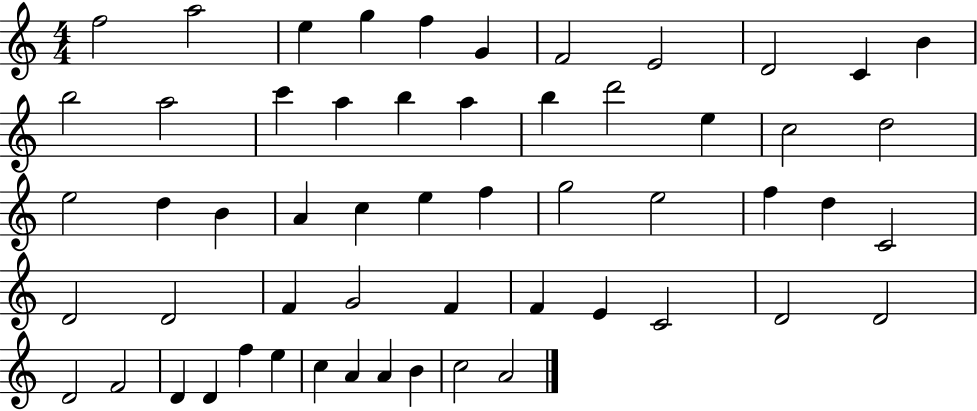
{
  \clef treble
  \numericTimeSignature
  \time 4/4
  \key c \major
  f''2 a''2 | e''4 g''4 f''4 g'4 | f'2 e'2 | d'2 c'4 b'4 | \break b''2 a''2 | c'''4 a''4 b''4 a''4 | b''4 d'''2 e''4 | c''2 d''2 | \break e''2 d''4 b'4 | a'4 c''4 e''4 f''4 | g''2 e''2 | f''4 d''4 c'2 | \break d'2 d'2 | f'4 g'2 f'4 | f'4 e'4 c'2 | d'2 d'2 | \break d'2 f'2 | d'4 d'4 f''4 e''4 | c''4 a'4 a'4 b'4 | c''2 a'2 | \break \bar "|."
}